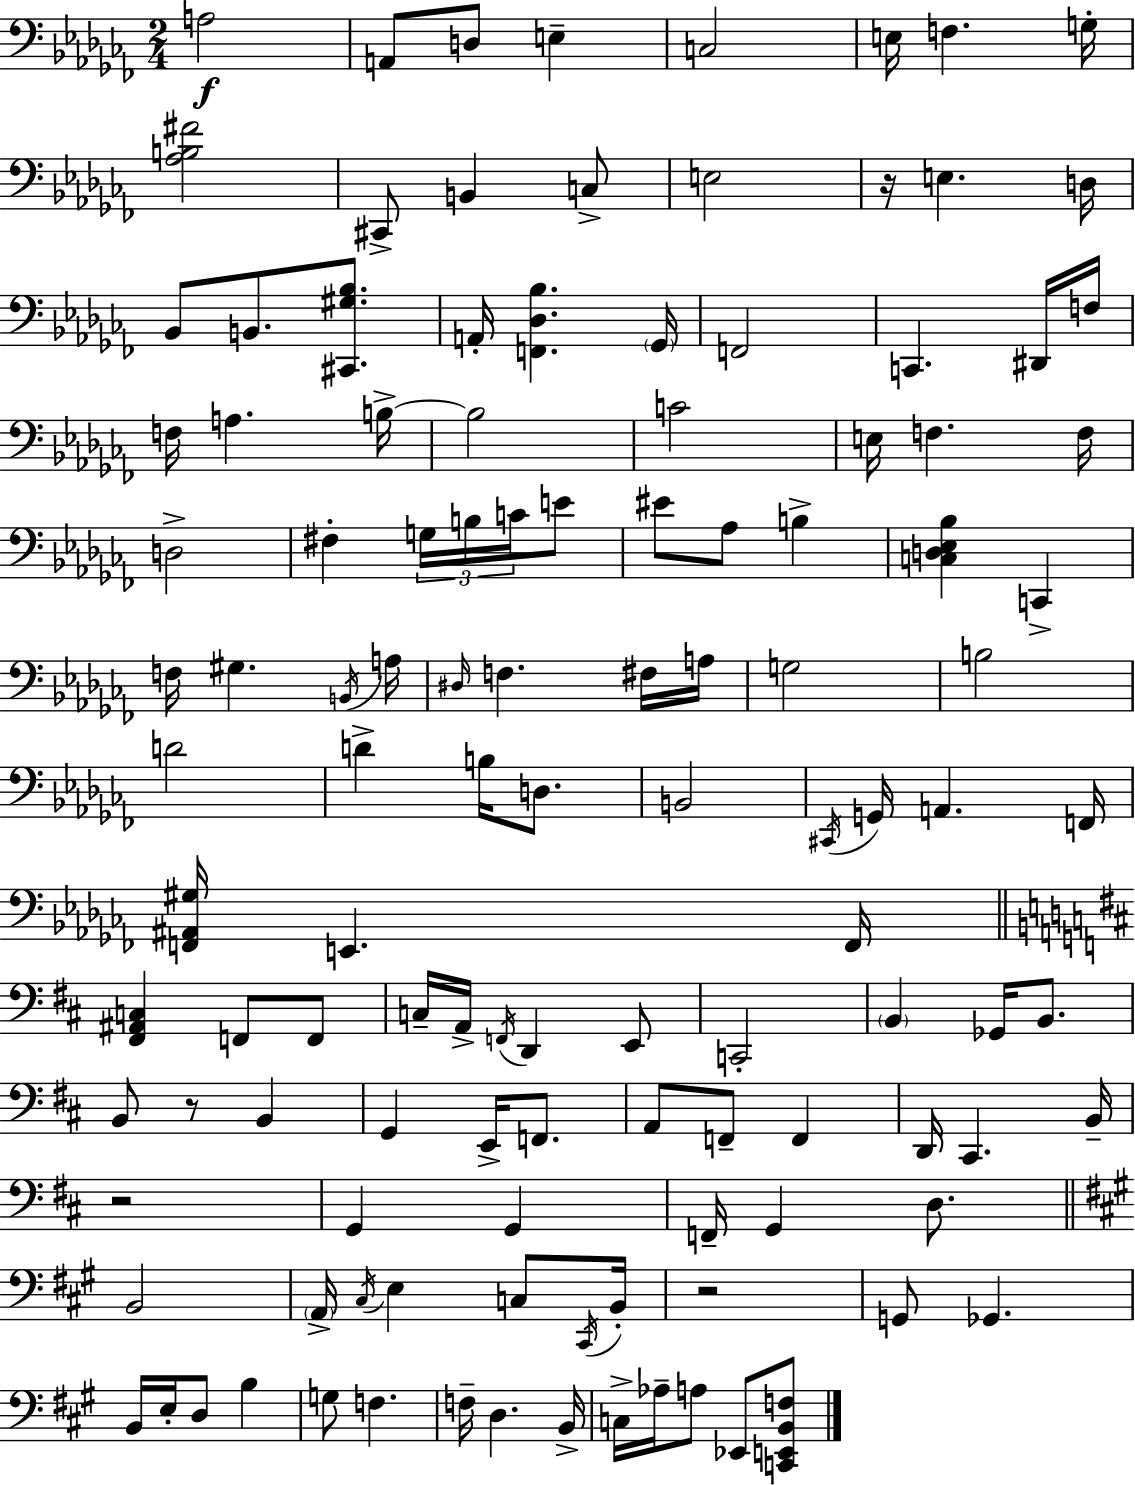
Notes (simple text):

A3/h A2/e D3/e E3/q C3/h E3/s F3/q. G3/s [Ab3,B3,F#4]/h C#2/e B2/q C3/e E3/h R/s E3/q. D3/s Bb2/e B2/e. [C#2,G#3,Bb3]/e. A2/s [F2,Db3,Bb3]/q. Gb2/s F2/h C2/q. D#2/s F3/s F3/s A3/q. B3/s B3/h C4/h E3/s F3/q. F3/s D3/h F#3/q 3(G3/s B3/s C4/s) E4/e E#4/e Ab3/e B3/q [C3,D3,Eb3,Bb3]/q C2/q F3/s G#3/q. {B2/s} A3/s {D#3/s} F3/q. F#3/s A3/s G3/h B3/h D4/h D4/q B3/s D3/e. B2/h {C#2/s} G2/s A2/q. F2/s [F2,A#2,G#3]/s E2/q. F2/s [F#2,A#2,C3]/q F2/e F2/e C3/s A2/s {F2/s} D2/q E2/e C2/h B2/q Gb2/s B2/e. B2/e R/e B2/q G2/q E2/s F2/e. A2/e F2/e F2/q D2/s C#2/q. B2/s R/h G2/q G2/q F2/s G2/q D3/e. B2/h A2/s {C#3/s} E3/q C3/e {C#2/s} B2/s R/h G2/e Gb2/q. B2/s E3/s D3/e B3/q G3/e F3/q. F3/s D3/q. B2/s C3/s Ab3/s A3/e Eb2/e [C2,E2,B2,F3]/e